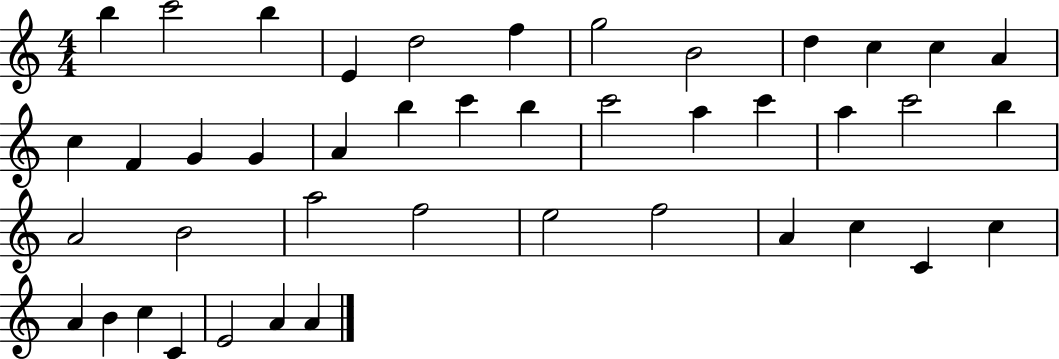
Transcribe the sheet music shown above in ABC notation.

X:1
T:
M:4/4
L:1/8
K:C
b2 c'4 b2 | E2 d4 f2 | g4 B4 | d2 c2 c2 A2 |
c2 F2 G2 G2 | A2 b2 c'2 b2 | c'4 a2 c'2 | a2 c'4 b2 |
A4 B4 | a4 f4 | e4 f4 | A2 c2 C2 c2 |
A2 B2 c2 C2 | E4 A2 A2 |]